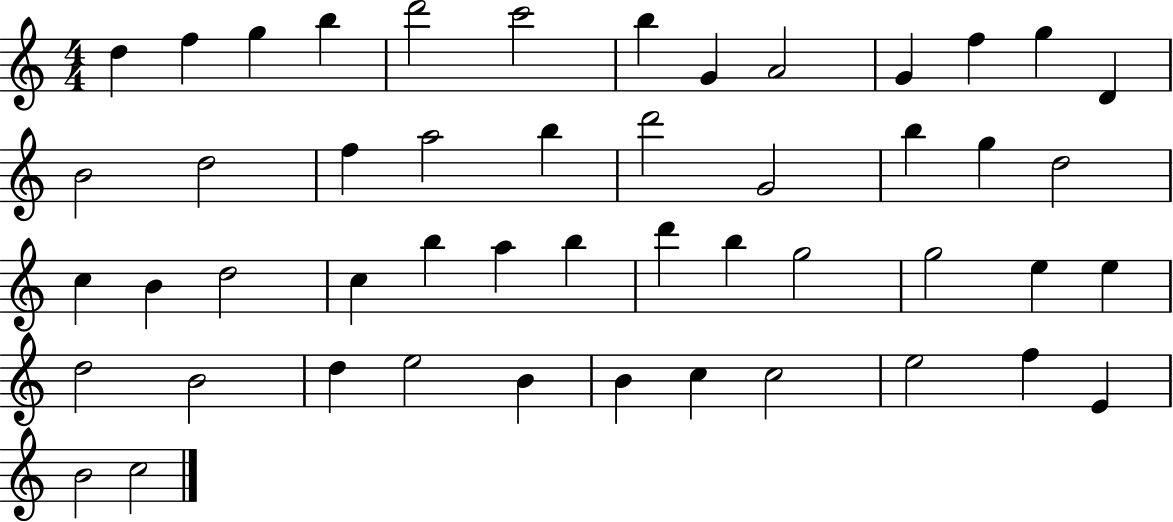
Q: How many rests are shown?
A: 0